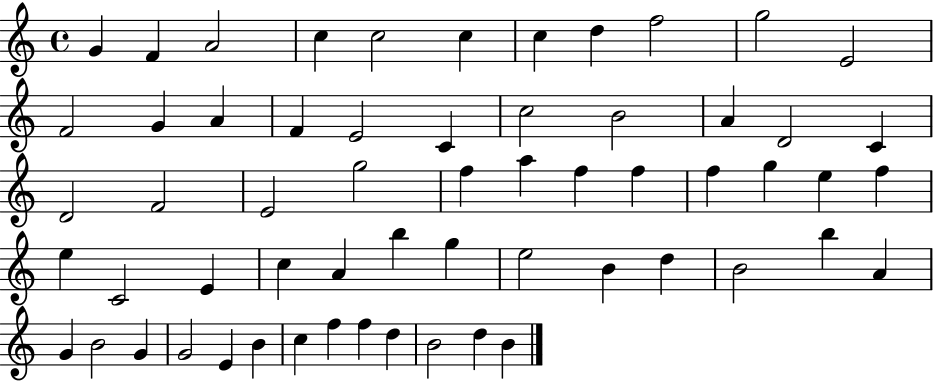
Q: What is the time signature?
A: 4/4